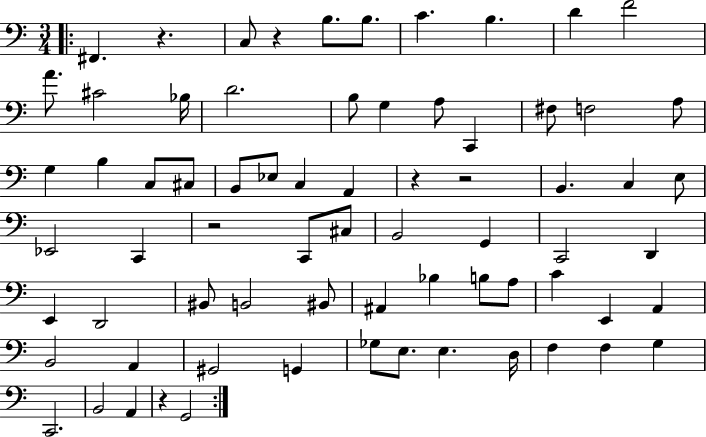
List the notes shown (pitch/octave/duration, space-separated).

F#2/q. R/q. C3/e R/q B3/e. B3/e. C4/q. B3/q. D4/q F4/h A4/e. C#4/h Bb3/s D4/h. B3/e G3/q A3/e C2/q F#3/e F3/h A3/e G3/q B3/q C3/e C#3/e B2/e Eb3/e C3/q A2/q R/q R/h B2/q. C3/q E3/e Eb2/h C2/q R/h C2/e C#3/e B2/h G2/q C2/h D2/q E2/q D2/h B#2/e B2/h B#2/e A#2/q Bb3/q B3/e A3/e C4/q E2/q A2/q B2/h A2/q G#2/h G2/q Gb3/e E3/e. E3/q. D3/s F3/q F3/q G3/q C2/h. B2/h A2/q R/q G2/h